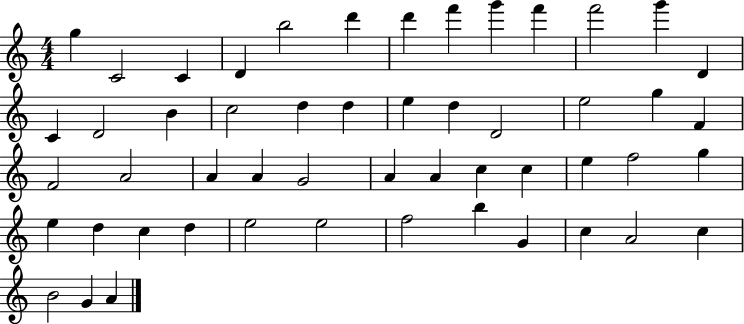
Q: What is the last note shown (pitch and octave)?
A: A4